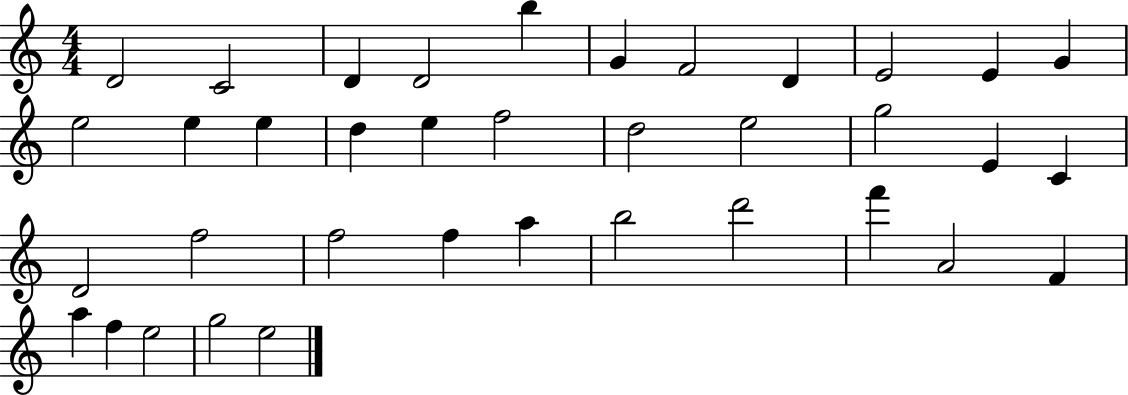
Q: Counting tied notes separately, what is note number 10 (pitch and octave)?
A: E4